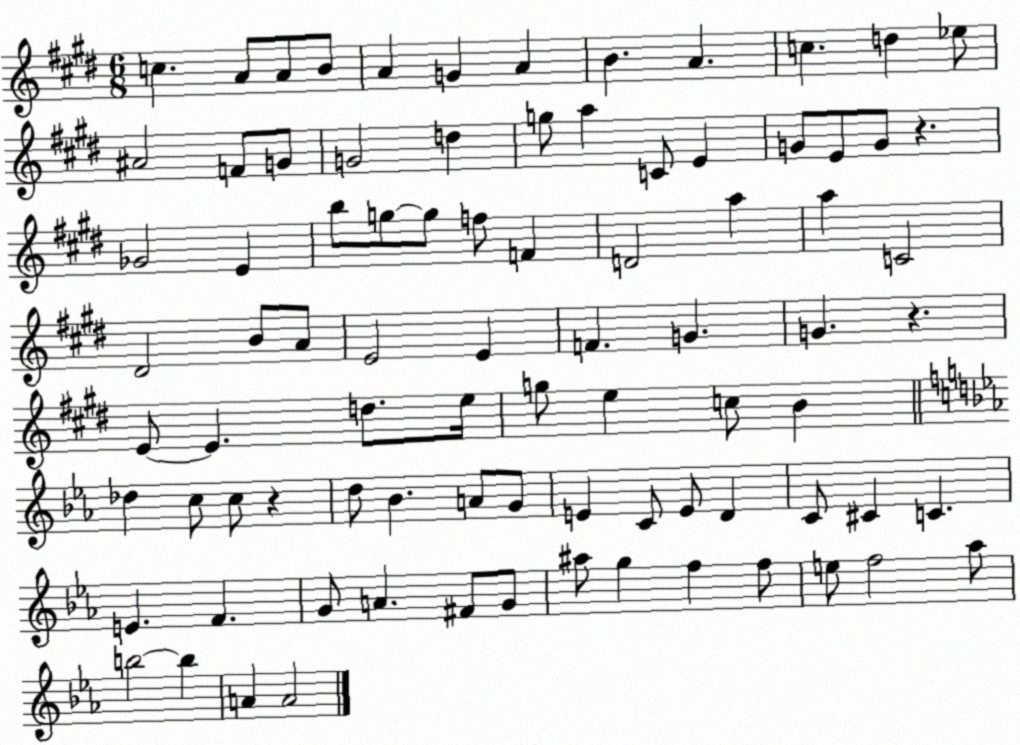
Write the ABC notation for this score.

X:1
T:
M:6/8
L:1/8
K:E
=c3 A A B | A2 =G2 A2 | B3 A3 | =c3 =d2 _e |
^A4 =F =G | =G4 =d2 | =g a2 =C E2 | =G E =G z3 |
_G4 E2 | b =g- =g =f =F2 | =D4 a2 | a2 =C4 |
D4 B A | E4 E2 | =F3 =G3 | =G3 z3 |
E- E3 =d3/2 e/2 | =g e2 =c B2 ||
K:Cm
_d2 c c z2 | d B3 =A G | =E2 C =E D2 | C ^C2 =C3 |
=E3 F3 | G =A3 ^F G | ^a g2 f2 f | =e f4 a |
=b4- =b2 | =A2 =A4 |]